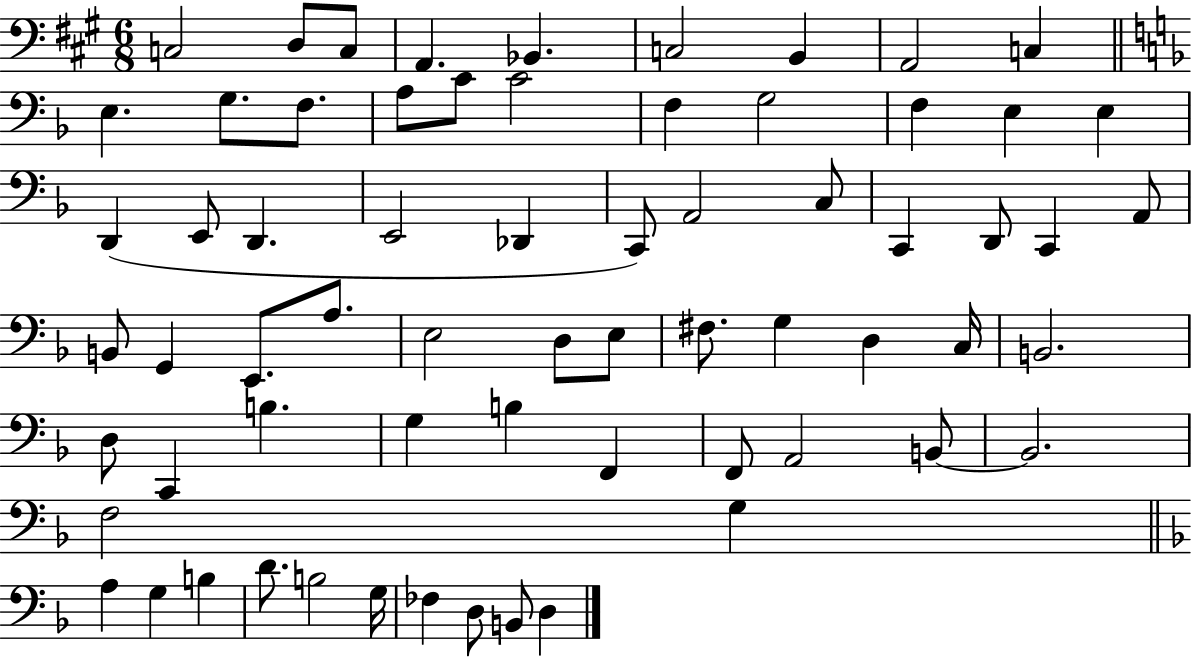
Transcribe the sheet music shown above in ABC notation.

X:1
T:
M:6/8
L:1/8
K:A clef=bass
=C,4 D, =C, | A,,3 _B,,3 | =C,4 B,,2 | A,,4 =C,2 ||
K:F clef=bass
E,3 G,3/2 F,3/2 | A, C C4 | F,2 G,4 | F,2 E,2 E,2 |
(D,,2 E,, D,,3 | E,,4 _D,,2 | C,,) A,,4 C, | C,,2 D,, C,,2 A,, |
=B,, G,,2 E,,3/2 A,3/2 | E,4 D, E, | ^F,3/2 G,2 D,2 C,/2 | =B,,6 |
D, C,,2 =B,3 | G,2 =B,2 F,,2 | F,, A,,4 =B,,- | =B,,6 |
F,4 G,2 ||
K:Dm clef=bass
A,2 G,2 =B,2 | D3/2 =B,4 G,/2 | _F,2 D, =B,, D,2 |]